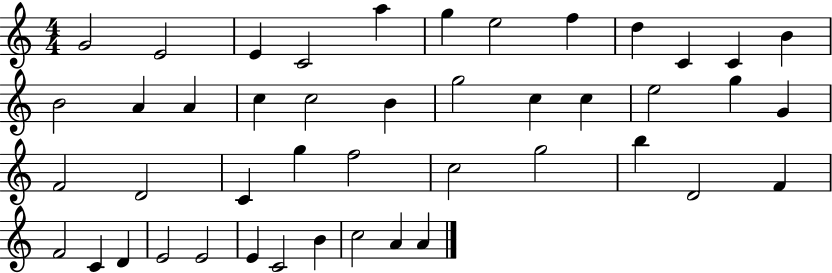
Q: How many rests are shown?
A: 0